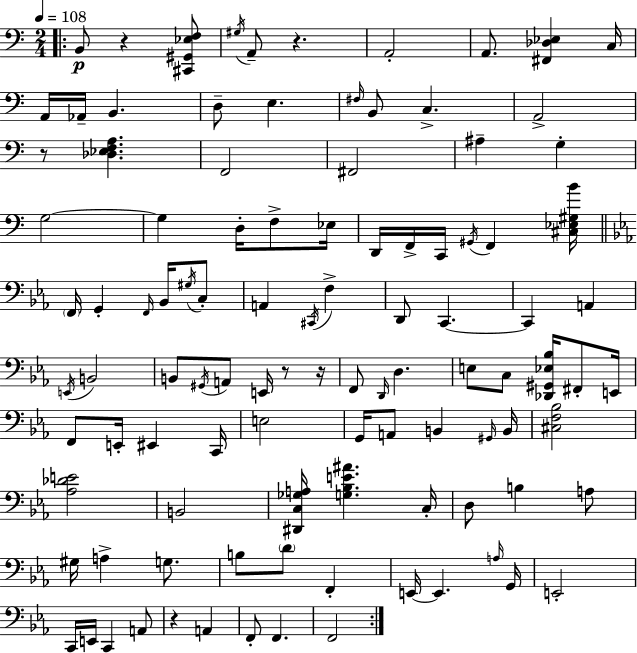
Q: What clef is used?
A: bass